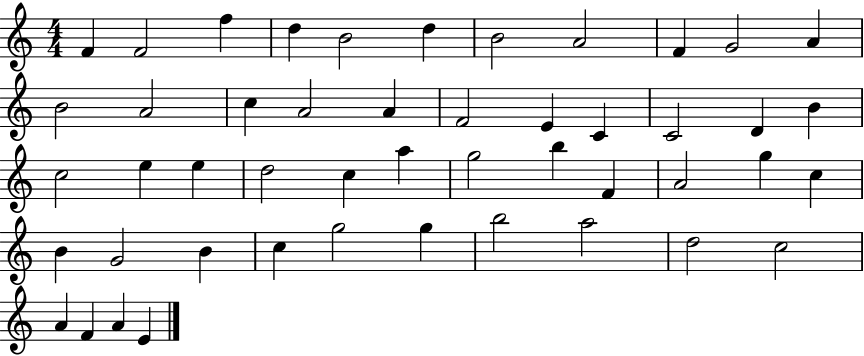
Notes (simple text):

F4/q F4/h F5/q D5/q B4/h D5/q B4/h A4/h F4/q G4/h A4/q B4/h A4/h C5/q A4/h A4/q F4/h E4/q C4/q C4/h D4/q B4/q C5/h E5/q E5/q D5/h C5/q A5/q G5/h B5/q F4/q A4/h G5/q C5/q B4/q G4/h B4/q C5/q G5/h G5/q B5/h A5/h D5/h C5/h A4/q F4/q A4/q E4/q